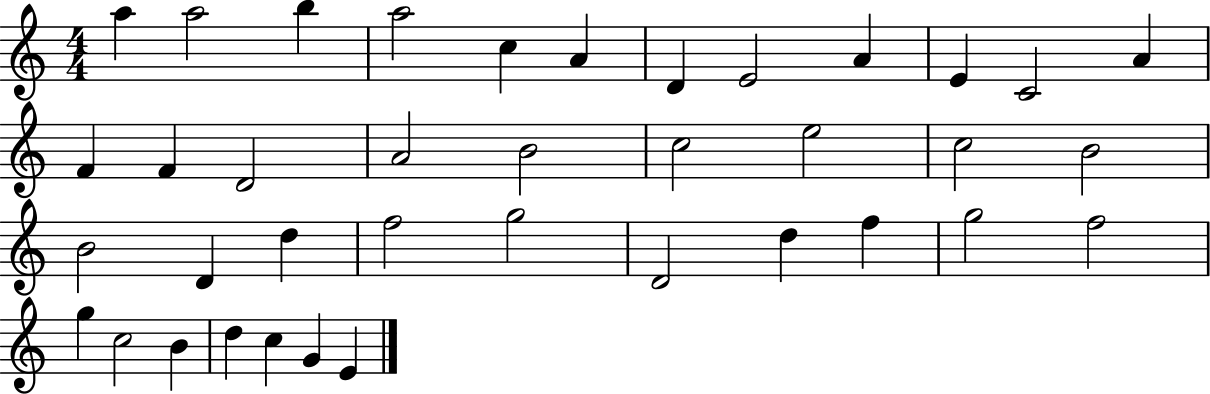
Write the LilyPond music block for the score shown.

{
  \clef treble
  \numericTimeSignature
  \time 4/4
  \key c \major
  a''4 a''2 b''4 | a''2 c''4 a'4 | d'4 e'2 a'4 | e'4 c'2 a'4 | \break f'4 f'4 d'2 | a'2 b'2 | c''2 e''2 | c''2 b'2 | \break b'2 d'4 d''4 | f''2 g''2 | d'2 d''4 f''4 | g''2 f''2 | \break g''4 c''2 b'4 | d''4 c''4 g'4 e'4 | \bar "|."
}